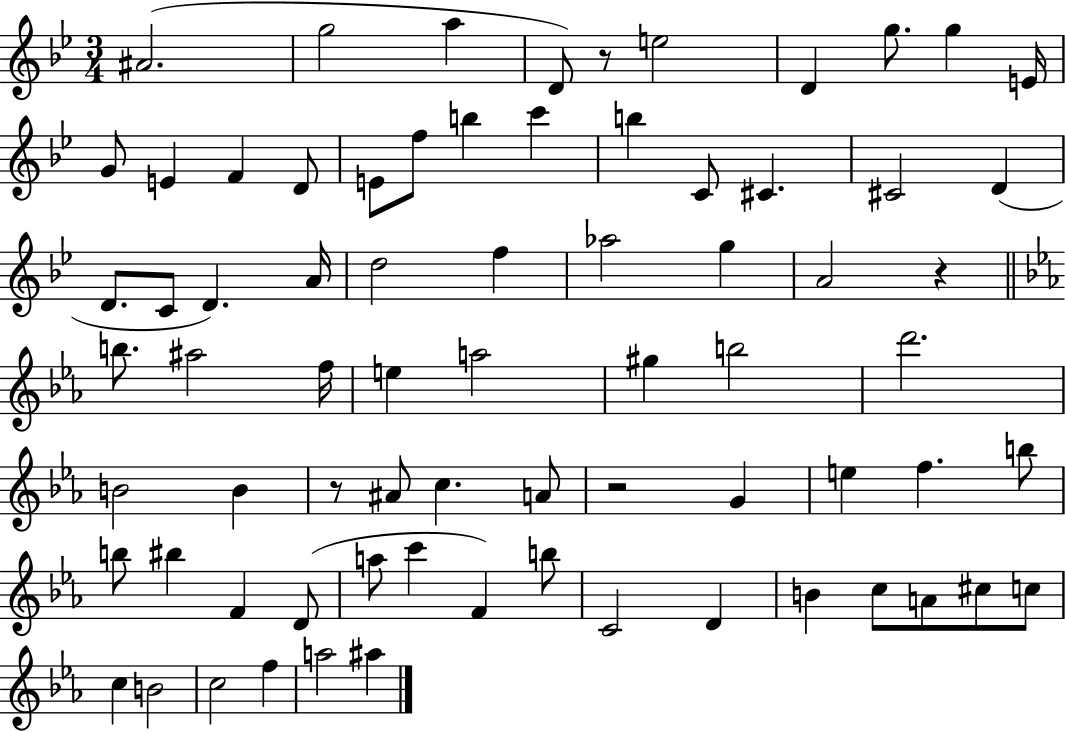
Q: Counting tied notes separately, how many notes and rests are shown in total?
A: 73